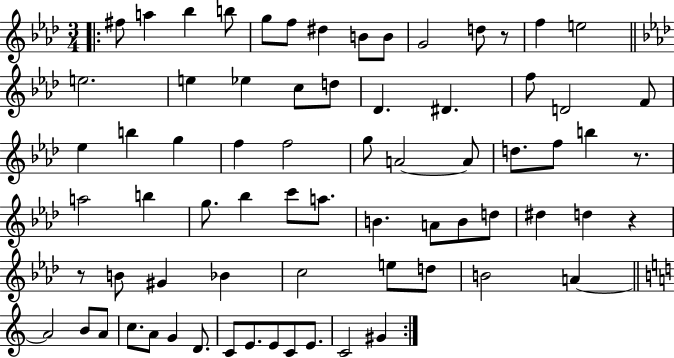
{
  \clef treble
  \numericTimeSignature
  \time 3/4
  \key aes \major
  \repeat volta 2 { \bar ".|:" fis''8 a''4 bes''4 b''8 | g''8 f''8 dis''4 b'8 b'8 | g'2 d''8 r8 | f''4 e''2 | \break \bar "||" \break \key aes \major e''2. | e''4 ees''4 c''8 d''8 | des'4. dis'4. | f''8 d'2 f'8 | \break ees''4 b''4 g''4 | f''4 f''2 | g''8 a'2~ a'8 | d''8. f''8 b''4 r8. | \break a''2 b''4 | g''8. bes''4 c'''8 a''8. | b'4. a'8 b'8 d''8 | dis''4 d''4 r4 | \break r8 b'8 gis'4 bes'4 | c''2 e''8 d''8 | b'2 a'4~ | \bar "||" \break \key c \major a'2 b'8 a'8 | c''8. a'8 g'4 d'8. | c'8 e'8. e'8 c'8 e'8. | c'2 gis'4 | \break }
}